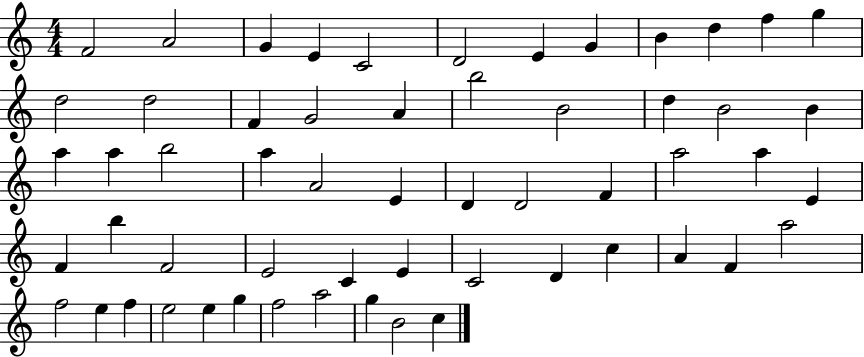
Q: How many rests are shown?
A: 0